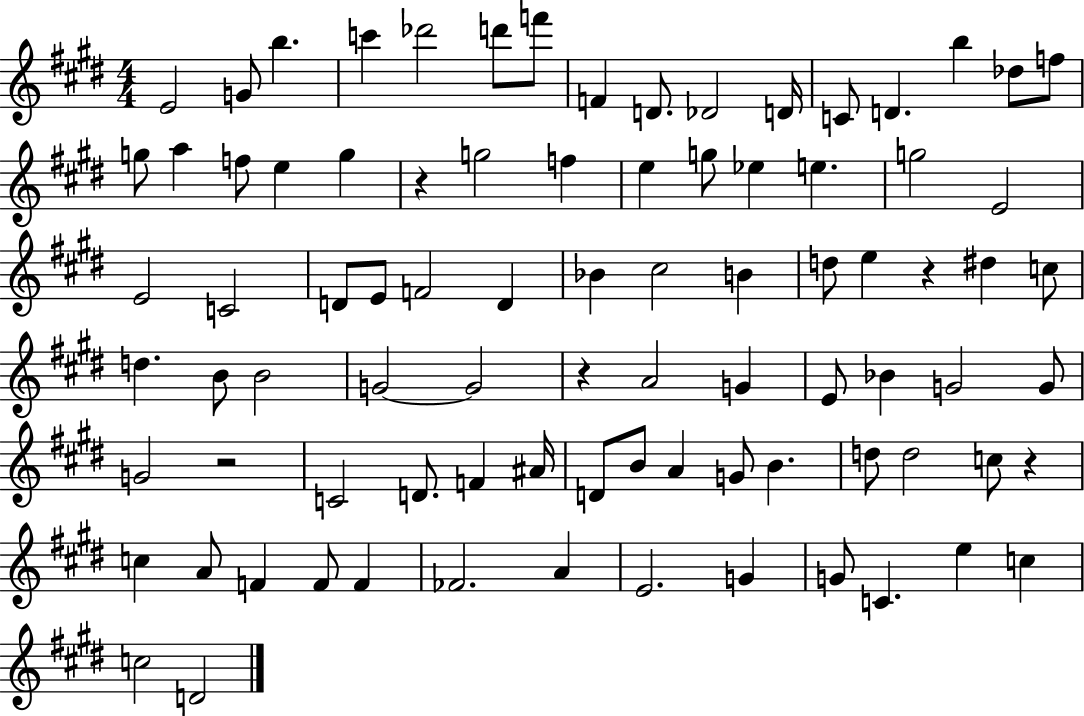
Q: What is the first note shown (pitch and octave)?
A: E4